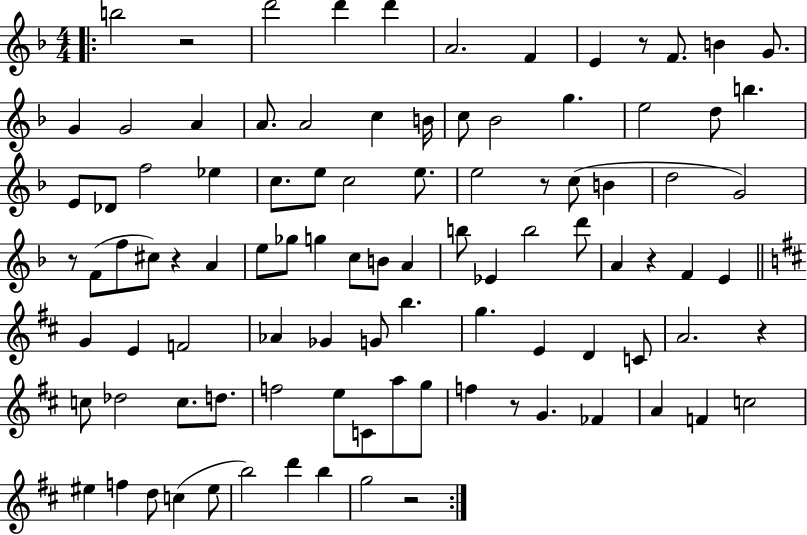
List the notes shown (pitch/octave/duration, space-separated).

B5/h R/h D6/h D6/q D6/q A4/h. F4/q E4/q R/e F4/e. B4/q G4/e. G4/q G4/h A4/q A4/e. A4/h C5/q B4/s C5/e Bb4/h G5/q. E5/h D5/e B5/q. E4/e Db4/e F5/h Eb5/q C5/e. E5/e C5/h E5/e. E5/h R/e C5/e B4/q D5/h G4/h R/e F4/e F5/e C#5/e R/q A4/q E5/e Gb5/e G5/q C5/e B4/e A4/q B5/e Eb4/q B5/h D6/e A4/q R/q F4/q E4/q G4/q E4/q F4/h Ab4/q Gb4/q G4/e B5/q. G5/q. E4/q D4/q C4/e A4/h. R/q C5/e Db5/h C5/e. D5/e. F5/h E5/e C4/e A5/e G5/e F5/q R/e G4/q. Fb4/q A4/q F4/q C5/h E#5/q F5/q D5/e C5/q E#5/e B5/h D6/q B5/q G5/h R/h